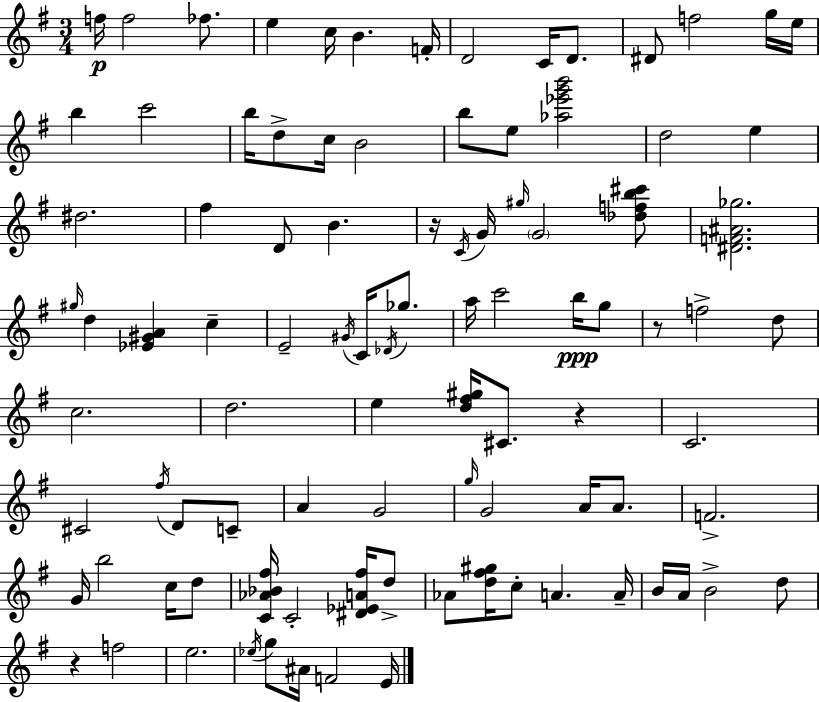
F5/s F5/h Fb5/e. E5/q C5/s B4/q. F4/s D4/h C4/s D4/e. D#4/e F5/h G5/s E5/s B5/q C6/h B5/s D5/e C5/s B4/h B5/e E5/e [Ab5,Eb6,G6,B6]/h D5/h E5/q D#5/h. F#5/q D4/e B4/q. R/s {C4/s} G4/s {G#5/s} G4/h [Db5,F5,B5,C#6]/e [D#4,F4,A#4,Gb5]/h. {G#5/s} D5/q [Eb4,G#4,A4]/q C5/q E4/h {G#4/s} C4/s {Db4/s} Gb5/e. A5/s C6/h B5/s G5/e R/e F5/h D5/e C5/h. D5/h. E5/q [D5,F#5,G#5]/s C#4/e. R/q C4/h. C#4/h {F#5/s} D4/e C4/e A4/q G4/h {G5/s} G4/h A4/s A4/e. F4/h. G4/s B5/h C5/s D5/e [C4,Ab4,Bb4,F#5]/s C4/h [D#4,Eb4,A4,F#5]/s D5/e Ab4/e [D5,F#5,G#5]/s C5/e A4/q. A4/s B4/s A4/s B4/h D5/e R/q F5/h E5/h. {Eb5/s} G5/e A#4/s F4/h E4/s